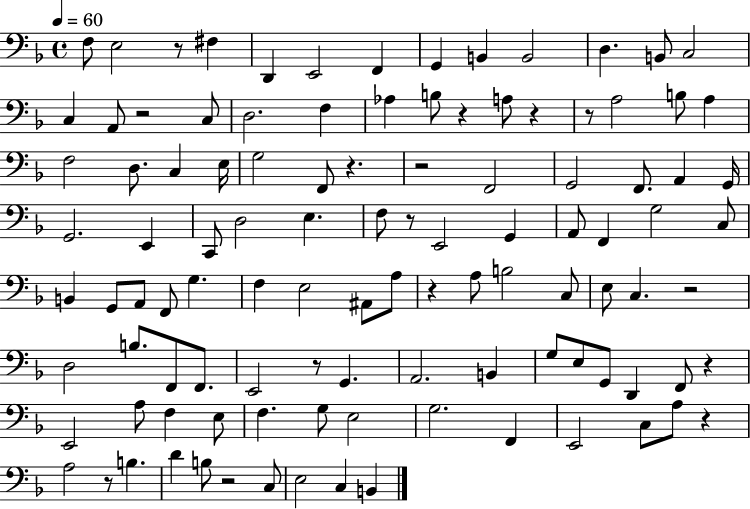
F3/e E3/h R/e F#3/q D2/q E2/h F2/q G2/q B2/q B2/h D3/q. B2/e C3/h C3/q A2/e R/h C3/e D3/h. F3/q Ab3/q B3/e R/q A3/e R/q R/e A3/h B3/e A3/q F3/h D3/e. C3/q E3/s G3/h F2/e R/q. R/h F2/h G2/h F2/e. A2/q G2/s G2/h. E2/q C2/e D3/h E3/q. F3/e R/e E2/h G2/q A2/e F2/q G3/h C3/e B2/q G2/e A2/e F2/e G3/q. F3/q E3/h A#2/e A3/e R/q A3/e B3/h C3/e E3/e C3/q. R/h D3/h B3/e. F2/e F2/e. E2/h R/e G2/q. A2/h. B2/q G3/e E3/e G2/e D2/q F2/e R/q E2/h A3/e F3/q E3/e F3/q. G3/e E3/h G3/h. F2/q E2/h C3/e A3/e R/q A3/h R/e B3/q. D4/q B3/e R/h C3/e E3/h C3/q B2/q